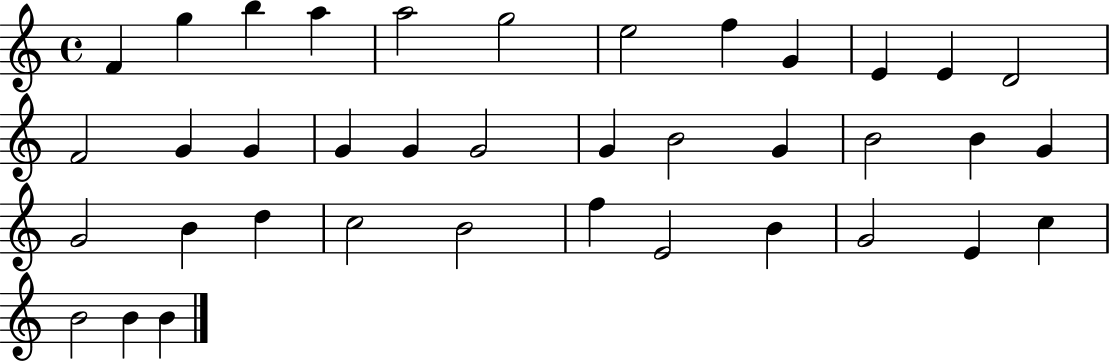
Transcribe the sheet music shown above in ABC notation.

X:1
T:
M:C
L:1/8
K:C
F2 g2 b2 a2 | a4 g4 | e4 f2 G2 | E2 E2 D4 |
F4 G2 G2 | G2 G2 G4 | G2 B4 G2 | B4 B2 G2 |
G4 B2 d2 | c4 B4 | f2 E4 B2 | G4 E2 c2 |
B4 B2 B2 |]